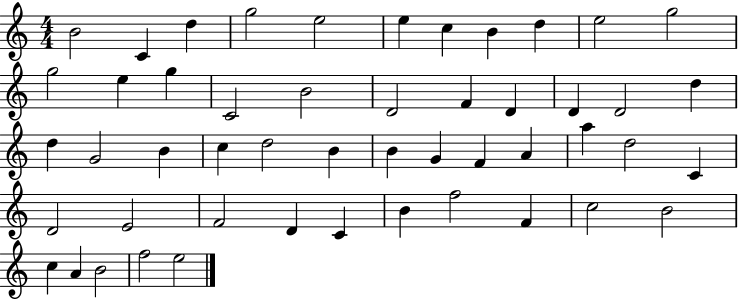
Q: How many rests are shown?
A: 0